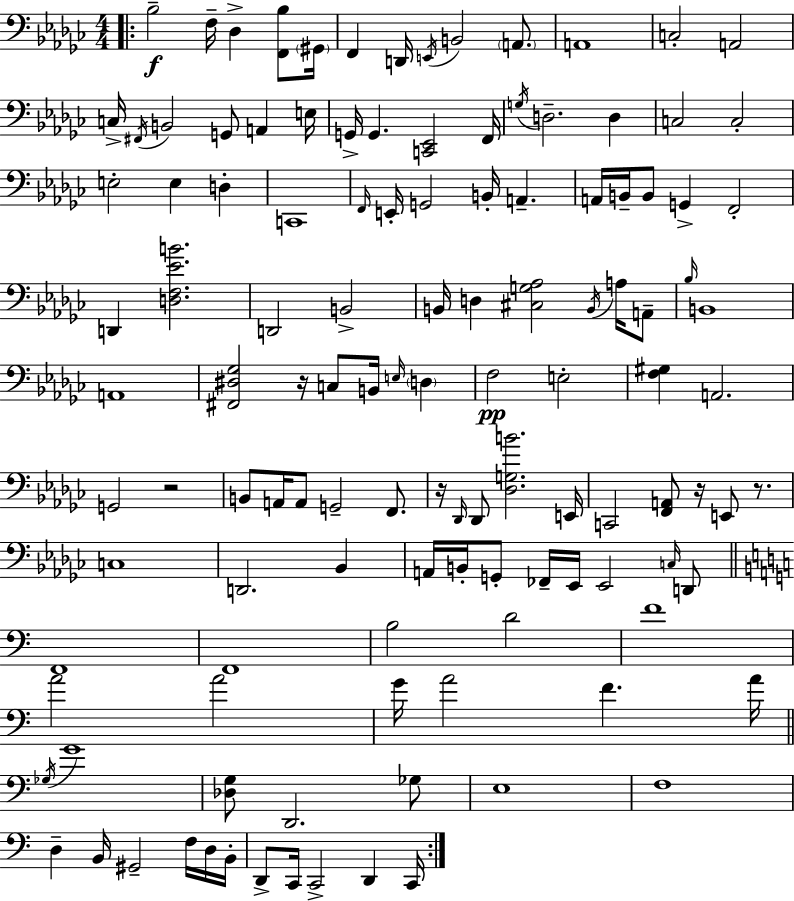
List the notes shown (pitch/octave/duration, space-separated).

Bb3/h F3/s Db3/q [F2,Bb3]/e G#2/s F2/q D2/s {E2/s} B2/h A2/e. A2/w C3/h A2/h C3/s {F#2/s} B2/h G2/e A2/q E3/s G2/s G2/q. [C2,Eb2]/h F2/s {G3/s} D3/h. D3/q C3/h C3/h E3/h E3/q D3/q C2/w {F2/s} E2/s G2/h B2/s A2/q. A2/s B2/s B2/e G2/q F2/h D2/q [D3,F3,Eb4,B4]/h. D2/h B2/h B2/s D3/q [C#3,G3,Ab3]/h {B2/s} A3/s A2/e {Bb3/s} B2/w A2/w [F#2,D#3,Gb3]/h R/s C3/e B2/s {E3/s} D3/q F3/h E3/h [F3,G#3]/q A2/h. G2/h R/h B2/e A2/s A2/e G2/h F2/e. R/s {Db2/s} Db2/e [Db3,G3,B4]/h. E2/s C2/h [F2,A2]/e R/s E2/e R/e. C3/w D2/h. Bb2/q A2/s B2/s G2/e Fb2/s Eb2/s Eb2/h {C3/s} D2/e F2/w F2/w B3/h D4/h F4/w A4/h A4/h G4/s A4/h F4/q. A4/s {Gb3/s} G4/w [Db3,G3]/e D2/h. Gb3/e E3/w F3/w D3/q B2/s G#2/h F3/s D3/s B2/s D2/e C2/s C2/h D2/q C2/s